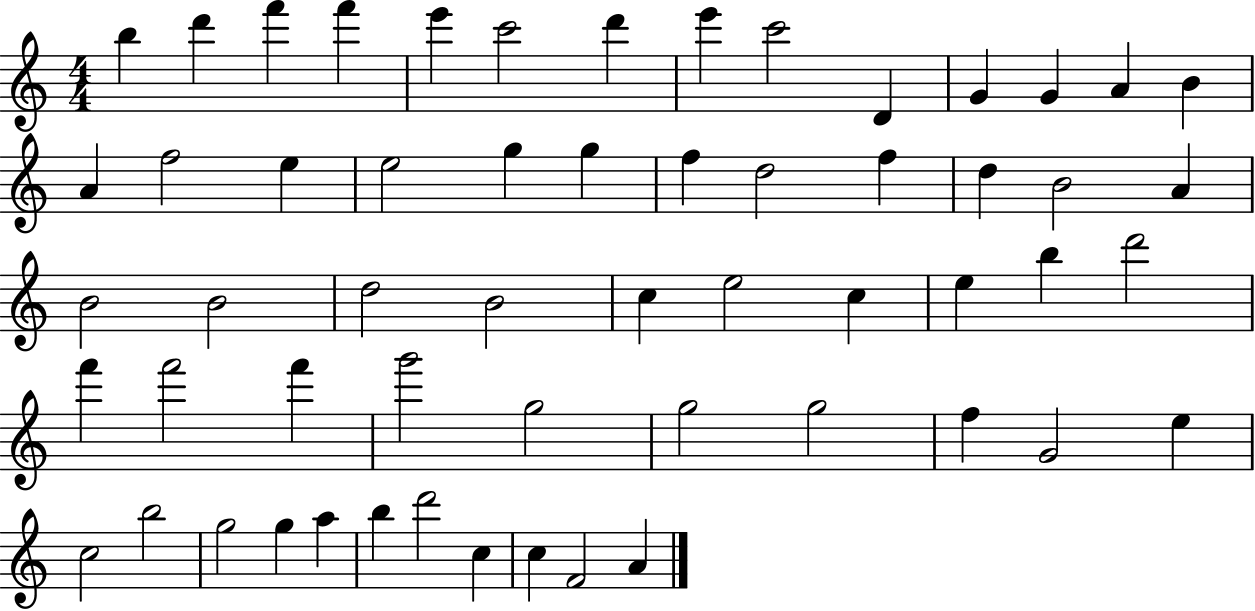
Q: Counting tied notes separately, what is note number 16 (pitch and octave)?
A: F5